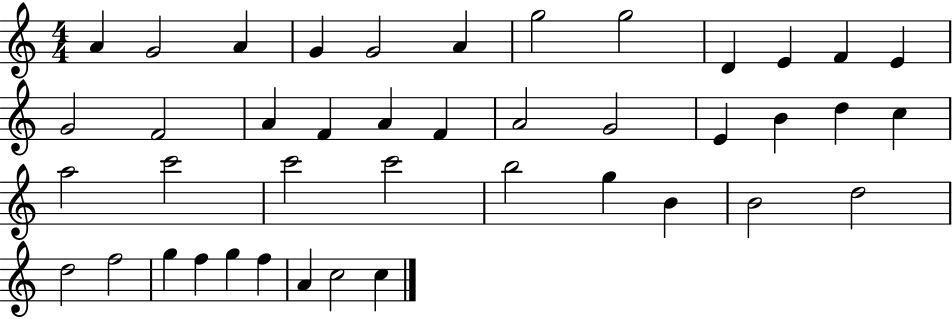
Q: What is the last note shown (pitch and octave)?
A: C5